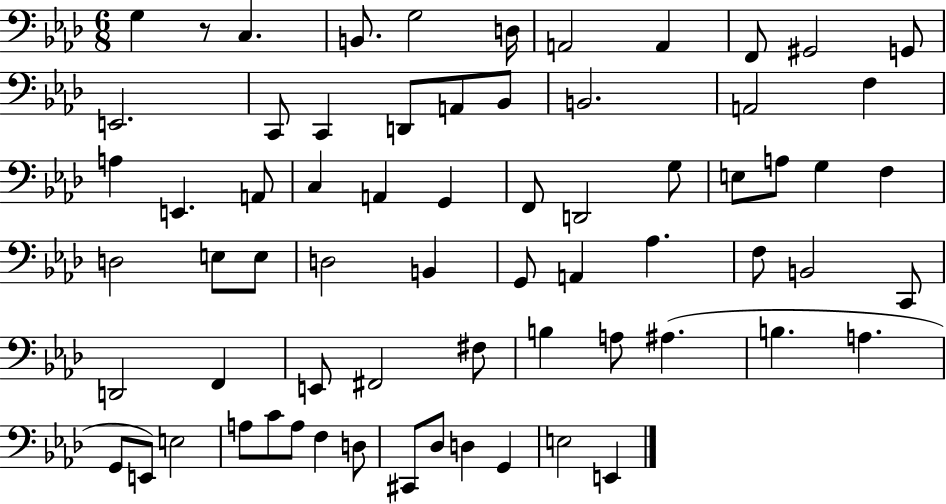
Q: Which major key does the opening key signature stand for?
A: Ab major